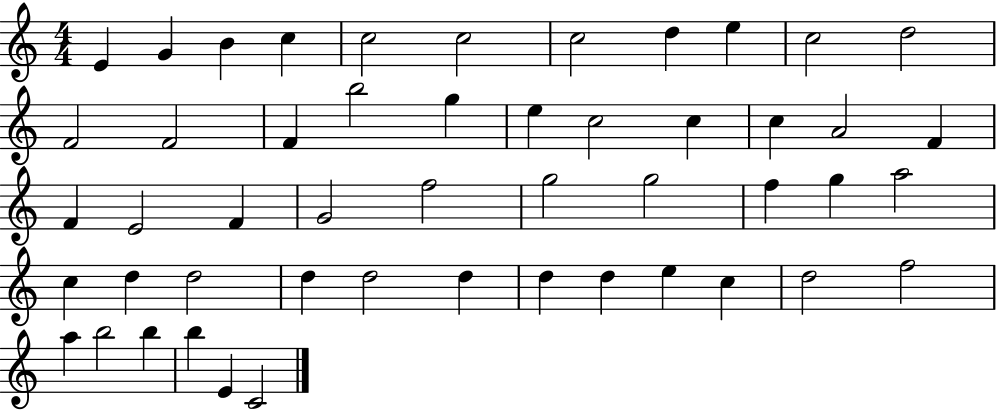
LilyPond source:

{
  \clef treble
  \numericTimeSignature
  \time 4/4
  \key c \major
  e'4 g'4 b'4 c''4 | c''2 c''2 | c''2 d''4 e''4 | c''2 d''2 | \break f'2 f'2 | f'4 b''2 g''4 | e''4 c''2 c''4 | c''4 a'2 f'4 | \break f'4 e'2 f'4 | g'2 f''2 | g''2 g''2 | f''4 g''4 a''2 | \break c''4 d''4 d''2 | d''4 d''2 d''4 | d''4 d''4 e''4 c''4 | d''2 f''2 | \break a''4 b''2 b''4 | b''4 e'4 c'2 | \bar "|."
}